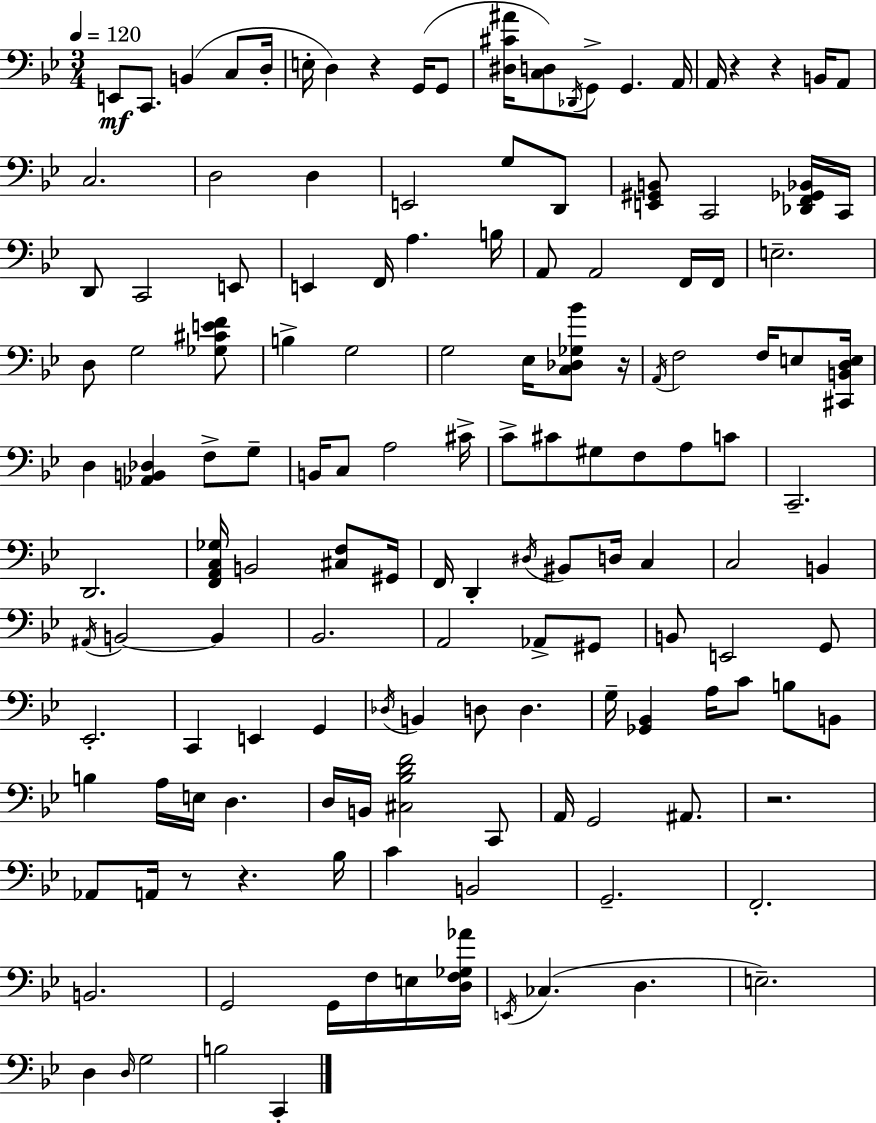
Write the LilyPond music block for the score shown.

{
  \clef bass
  \numericTimeSignature
  \time 3/4
  \key g \minor
  \tempo 4 = 120
  e,8\mf c,8. b,4( c8 d16-. | e16-. d4) r4 g,16( g,8 | <dis cis' ais'>16 <c d>8) \acciaccatura { des,16 } g,8-> g,4. a,16 | a,16 r4 r4 b,16 a,8 | \break c2. | d2 d4 | e,2 g8 d,8 | <e, gis, b,>8 c,2 <des, f, ges, bes,>16 c,16 | \break d,8 c,2 e,8 | e,4 f,16 a4. b16 | a,8 a,2 f,16 f,16 | e2.-- | \break d8 g2 <ges cis' e' f'>8 | b4-> g2 | g2 ees16 <c des ges bes'>8 r16 | \acciaccatura { a,16 } f2 f16 e8 <cis, b, d e>16 | \break d4 <aes, b, des>4 f8-> g8-- | b,16 c8 a2 cis'16-> | c'8-> cis'8 gis8 f8 a8 c'8 | c,2.-- | \break d,2. | <f, a, c ges>16 b,2 <cis f>8 gis,16 | f,16 d,4-. \acciaccatura { dis16 } bis,8 d16 c4 | c2 b,4 | \break \acciaccatura { ais,16 } b,2~ b,4 | bes,2. | a,2 aes,8-> gis,8 | b,8 e,2 g,8 | \break ees,2.-. | c,4 e,4 g,4 | \acciaccatura { des16 } b,4 d8 d4. | g16-- <ges, bes,>4 a16 c'8 b8 b,8 | \break b4 a16 e16 d4. | d16 b,16 <cis bes d' f'>2 c,8 | a,16 g,2 ais,8. | r2. | \break aes,8 a,16 r8 r4. bes16 | c'4 b,2 | g,2.-- | f,2.-. | \break b,2. | g,2 g,16 f16 e16 <d f ges aes'>16 | \acciaccatura { e,16 }( ces4. d4. | e2.--) | \break d4 \grace { d16 } g2 | b2 c,4-. | \bar "|."
}